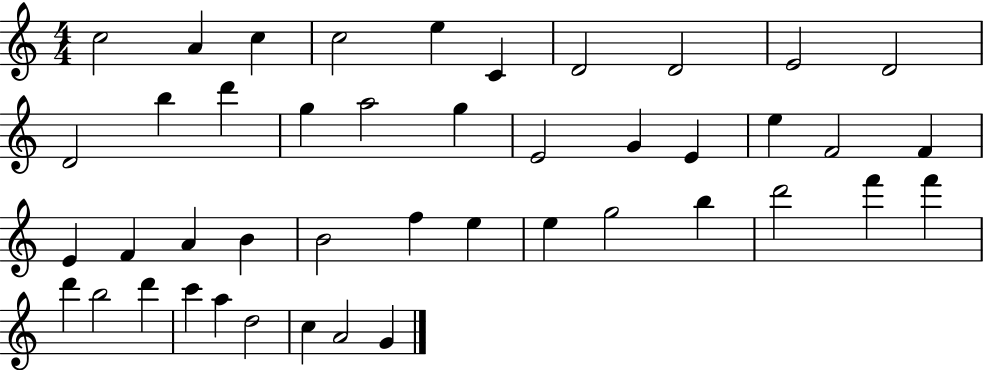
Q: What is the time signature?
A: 4/4